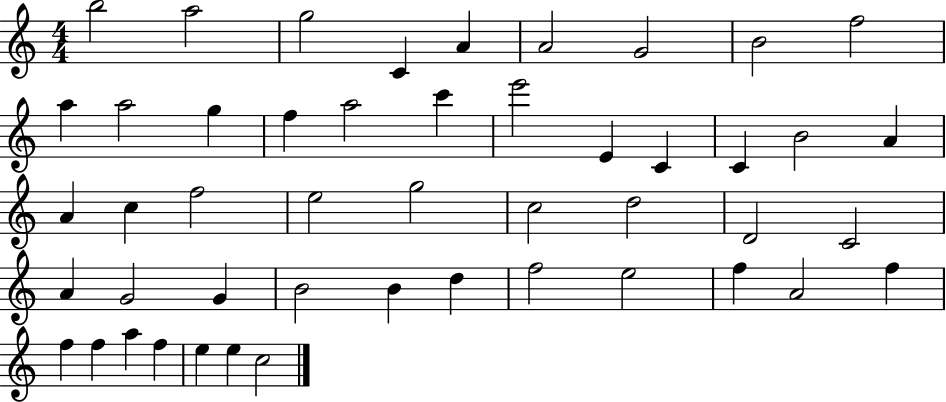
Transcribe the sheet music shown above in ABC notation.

X:1
T:
M:4/4
L:1/8
K:C
b4 a4 | g4 C2 A2 | A4 G4 | B4 f4 |
a2 a4 g2 | f2 a4 c'2 | e'4 E2 C2 | C2 B4 A2 |
A2 c2 f4 | e4 g4 | c4 d4 | D4 C4 |
A2 G4 G2 | B4 B2 d2 | f4 e4 | f2 A4 f2 |
f2 f2 a2 f2 | e2 e2 c4 |]